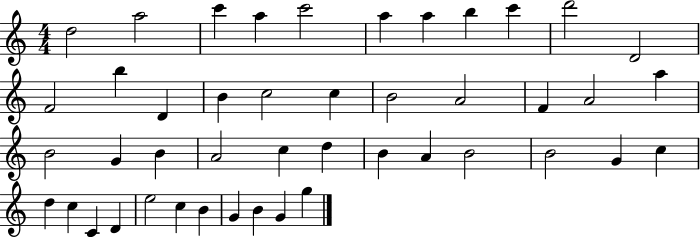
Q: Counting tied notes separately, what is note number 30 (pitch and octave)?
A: A4